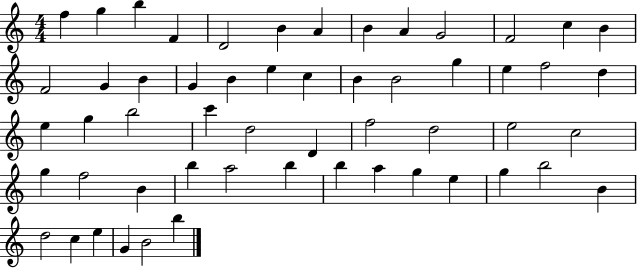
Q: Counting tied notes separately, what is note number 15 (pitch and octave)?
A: G4